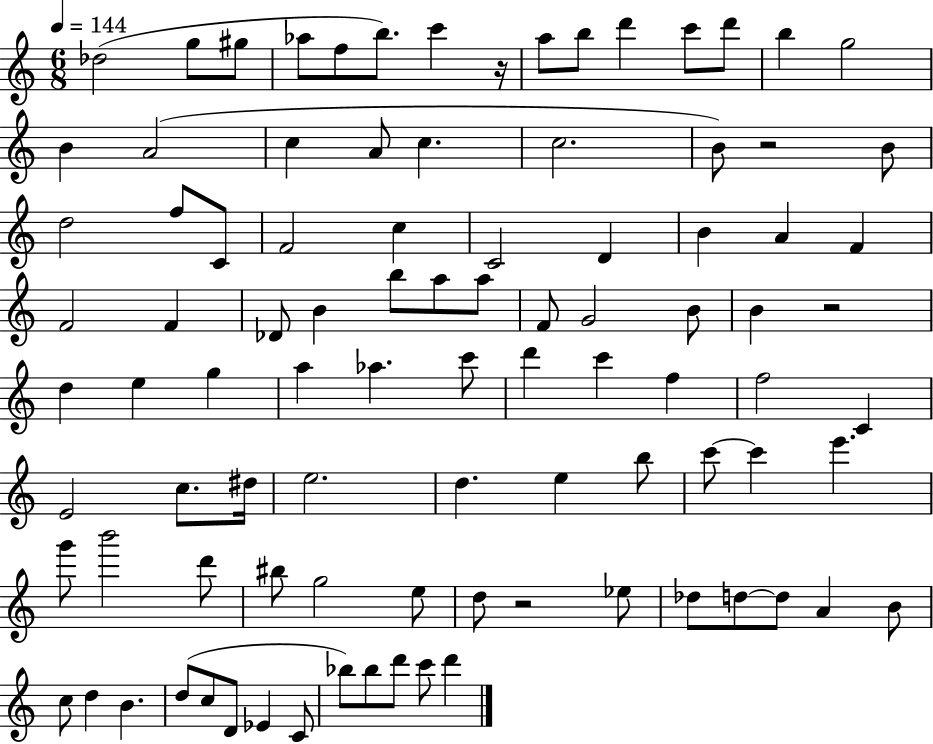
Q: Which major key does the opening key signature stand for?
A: C major